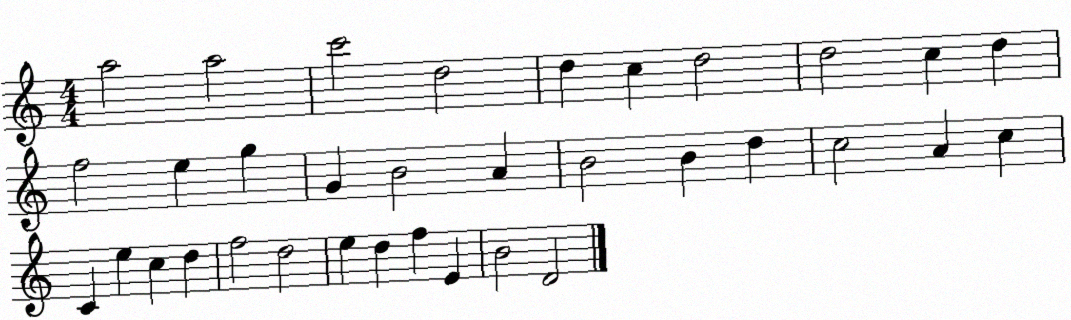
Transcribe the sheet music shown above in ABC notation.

X:1
T:
M:4/4
L:1/8
K:C
a4 a4 | c'4 d4 | d2 c2 d4 | d4 c2 d2 |
f4 e2 g2 | G2 B4 A2 | B4 B2 d2 | c4 A2 c2 |
C2 e2 c2 d2 | f4 d4 | e2 d2 f2 E2 | B4 D4 |]